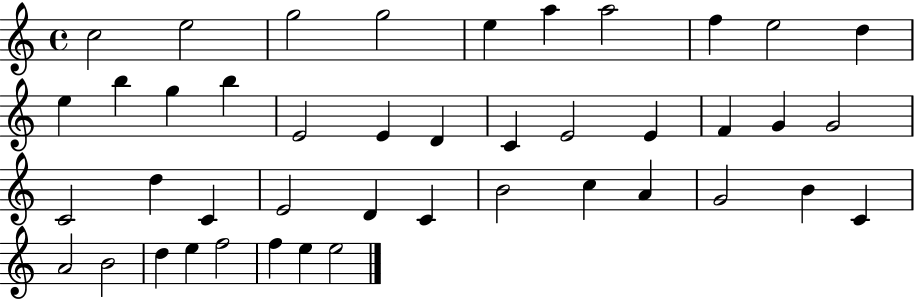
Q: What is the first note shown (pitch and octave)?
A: C5